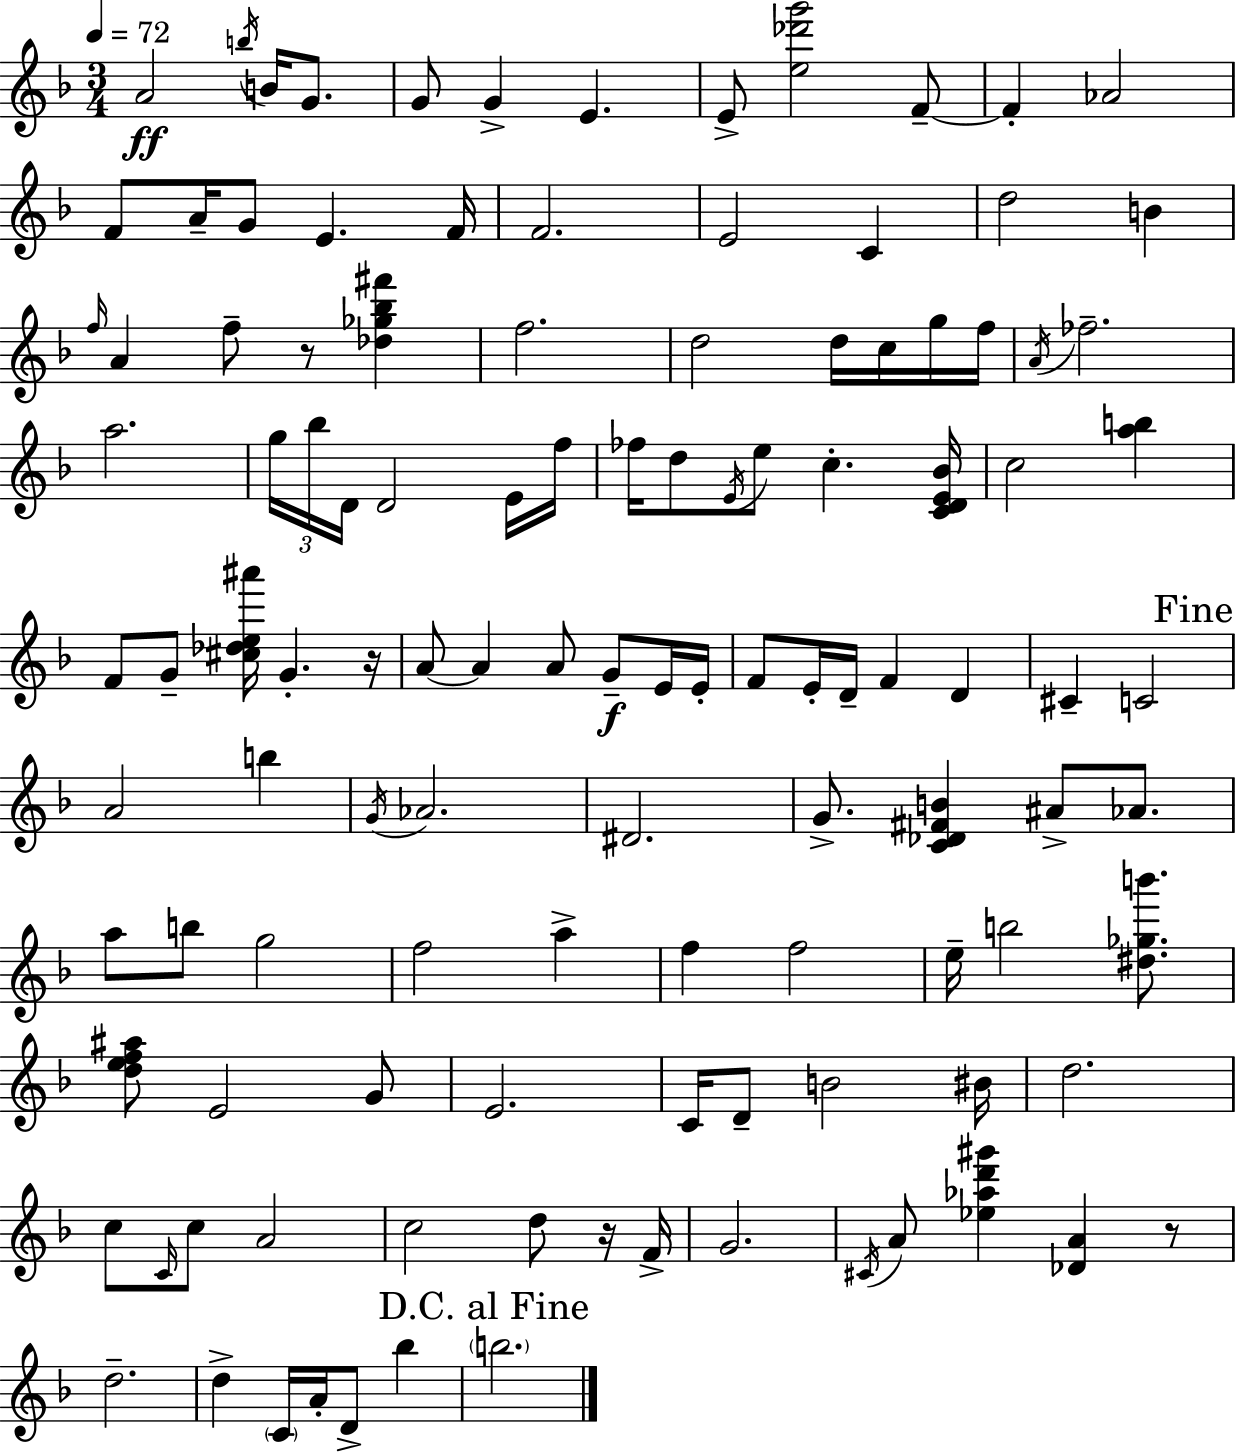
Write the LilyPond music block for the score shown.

{
  \clef treble
  \numericTimeSignature
  \time 3/4
  \key d \minor
  \tempo 4 = 72
  a'2\ff \acciaccatura { b''16 } b'16 g'8. | g'8 g'4-> e'4. | e'8-> <e'' des''' g'''>2 f'8--~ | f'4-. aes'2 | \break f'8 a'16-- g'8 e'4. f'16 | f'2. | e'2 c'4 | d''2 b'4 | \break \grace { f''16 } a'4 f''8-- r8 <des'' ges'' bes'' fis'''>4 | f''2. | d''2 d''16 c''16 g''16 f''16 | \acciaccatura { a'16 } fes''2.-- | \break a''2. | \tuplet 3/2 { g''16 bes''16 d'16 } d'2 e'16 f''16 | fes''16 d''8 \acciaccatura { e'16 } e''8 c''4.-. <c' d' e' bes'>16 | c''2 <a'' b''>4 | \break f'8 g'8-- <cis'' des'' e'' ais'''>16 g'4.-. r16 | a'8~ a'4 a'8 g'8--\f e'16 e'16-. | f'8 e'16-. d'16-- f'4 d'4 | cis'4-- c'2 | \break \once \override Score.RehearsalMark.break-visibility = #begin-of-line-invisible \once \override Score.RehearsalMark.self-alignment-X = #RIGHT \mark "Fine" a'2 b''4 | \acciaccatura { g'16 } aes'2. | dis'2. | g'8.-> <c' des' fis' b'>4 ais'8-> aes'8. | \break a''8 b''8 g''2 | f''2 a''4-> | f''4 f''2 | e''16-- b''2 <dis'' ges'' b'''>8. | \break <d'' e'' f'' ais''>8 e'2 g'8 | e'2. | c'16 d'8-- b'2 bis'16 | d''2. | \break c''8 \grace { c'16 } c''8 a'2 | c''2 d''8 r16 f'16-> | g'2. | \acciaccatura { cis'16 } a'8 <ees'' aes'' d''' gis'''>4 <des' a'>4 r8 | \break d''2.-- | d''4-> \parenthesize c'16 a'16-. d'8-> bes''4 | \parenthesize b''2. | \once \override Score.RehearsalMark.break-visibility = #begin-of-line-invisible \once \override Score.RehearsalMark.self-alignment-X = #RIGHT \mark "D.C. al Fine" \bar "|."
}